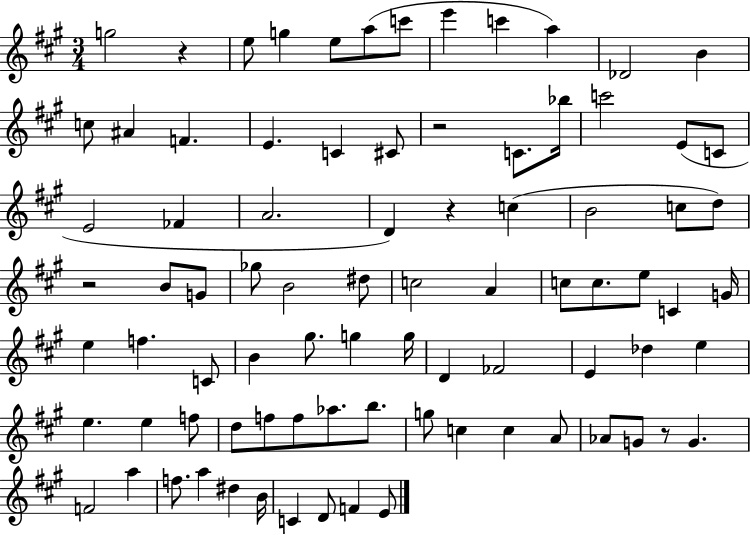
G5/h R/q E5/e G5/q E5/e A5/e C6/e E6/q C6/q A5/q Db4/h B4/q C5/e A#4/q F4/q. E4/q. C4/q C#4/e R/h C4/e. Bb5/s C6/h E4/e C4/e E4/h Fb4/q A4/h. D4/q R/q C5/q B4/h C5/e D5/e R/h B4/e G4/e Gb5/e B4/h D#5/e C5/h A4/q C5/e C5/e. E5/e C4/q G4/s E5/q F5/q. C4/e B4/q G#5/e. G5/q G5/s D4/q Fb4/h E4/q Db5/q E5/q E5/q. E5/q F5/e D5/e F5/e F5/e Ab5/e. B5/e. G5/e C5/q C5/q A4/e Ab4/e G4/e R/e G4/q. F4/h A5/q F5/e. A5/q D#5/q B4/s C4/q D4/e F4/q E4/e